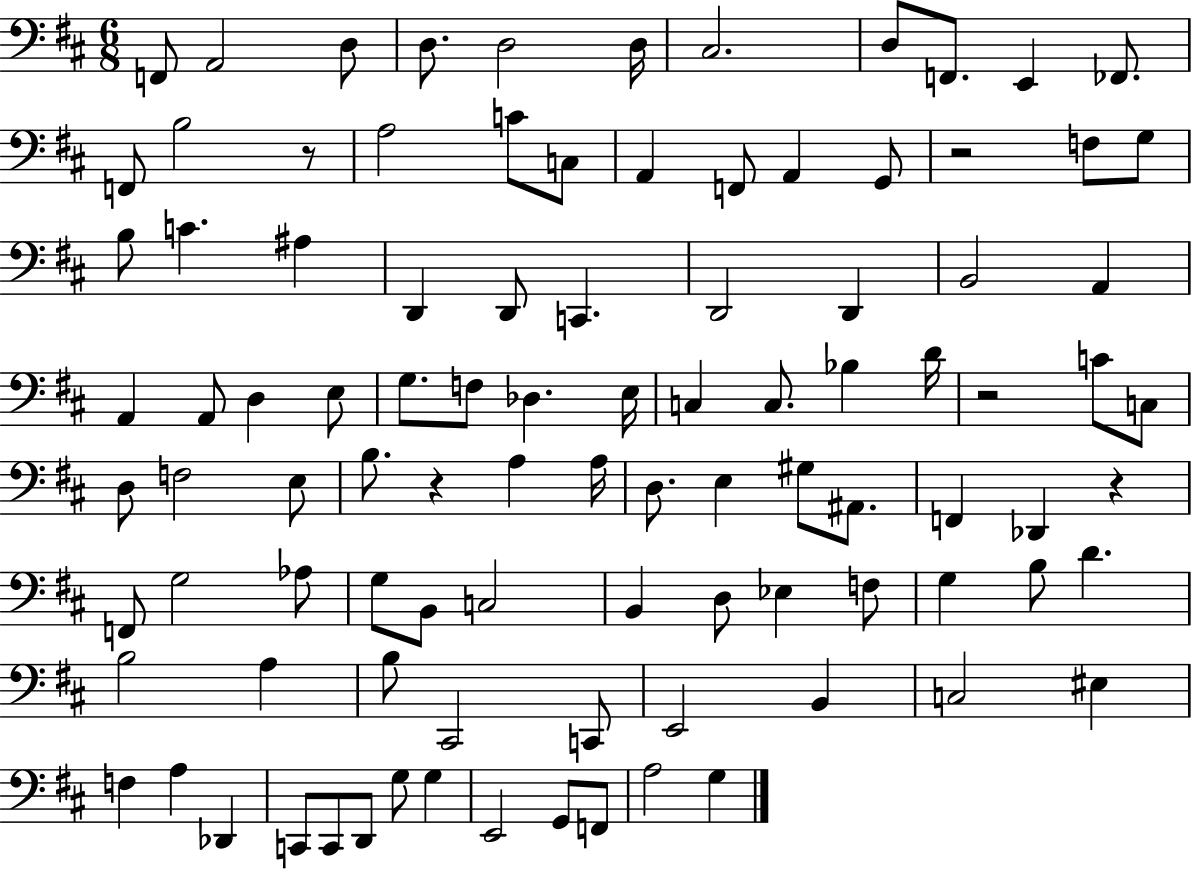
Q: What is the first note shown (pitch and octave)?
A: F2